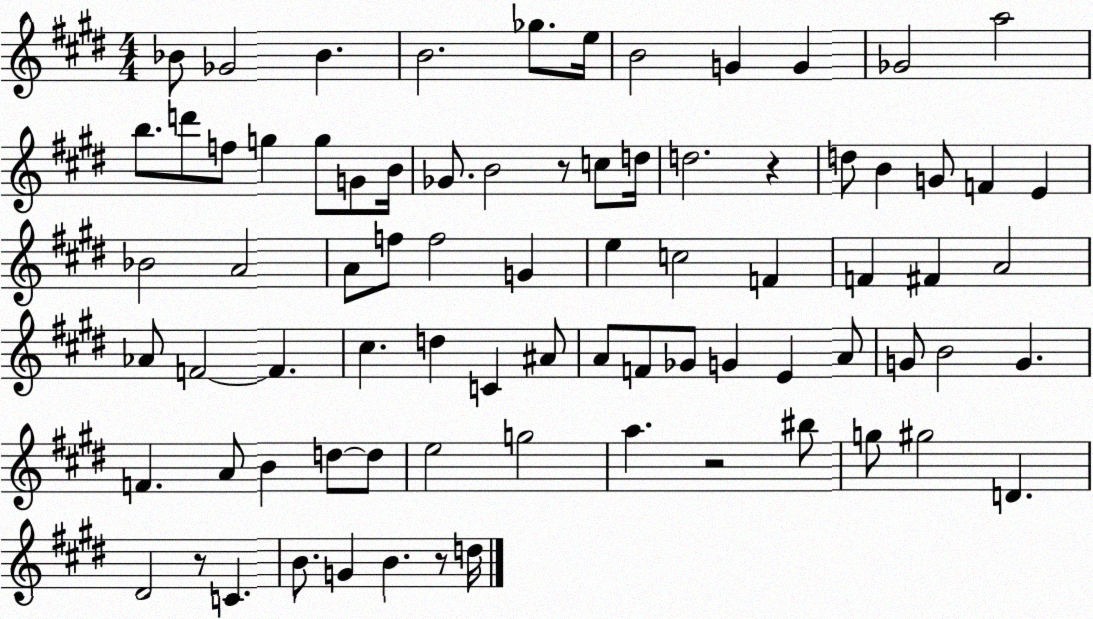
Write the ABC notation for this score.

X:1
T:
M:4/4
L:1/8
K:E
_B _G4 _B3 | B6 _g3/2 e/2 | B4 =G2 =G2 | _G4 a4 |
b3/2 =d' =f =g2 =g =G B/2 | _G3/2 B4 z =c =d/2 | =d6 z2 | =d B2 =G =F2 E2 |
_B4 A4 | A =f =f4 =G2 | e2 =c4 =F2 | =F2 ^F2 A4 |
_A =F4- =F3 | c3 =d2 =C2 ^A | A =F _G =G2 E2 A | =G B4 =G3 |
=F3 A B2 =d- =d | e4 =g4 | a3 z4 ^b | =g ^g4 =D3 |
D4 z =C3 | B3/2 =G2 B3 z =d/2 |]